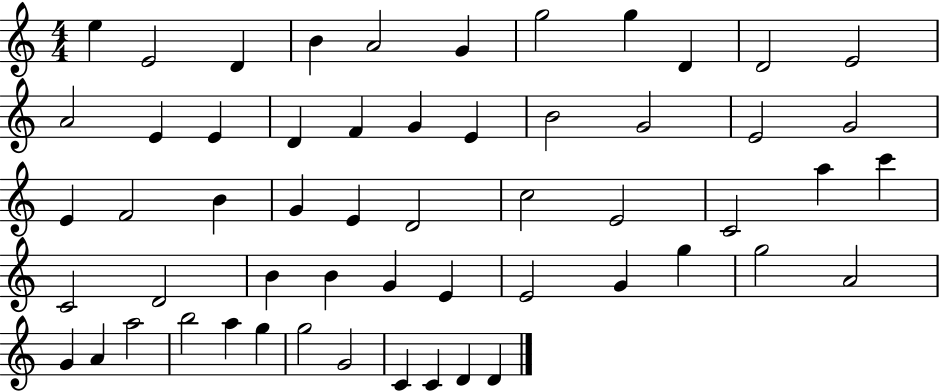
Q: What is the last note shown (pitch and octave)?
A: D4